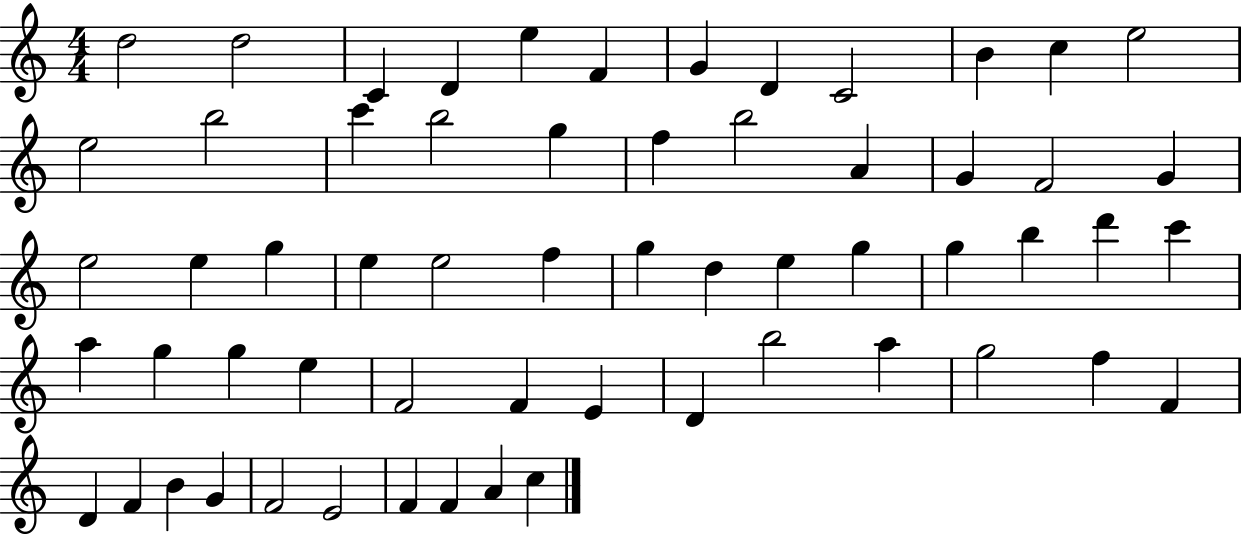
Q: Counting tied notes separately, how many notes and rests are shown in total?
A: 60